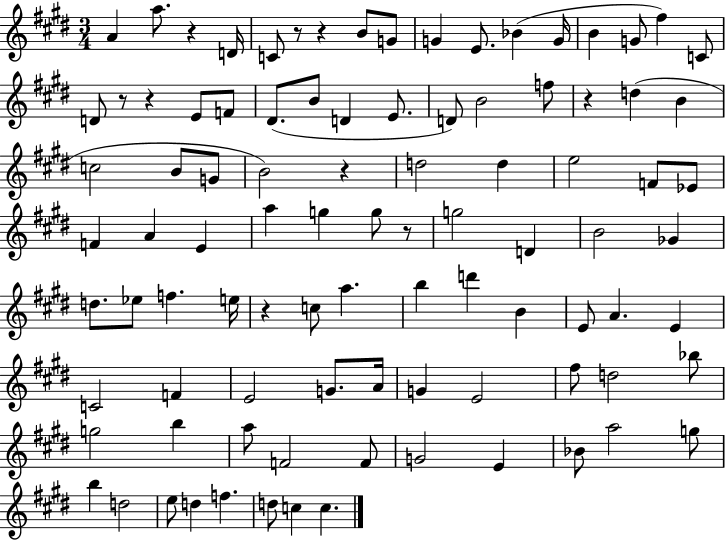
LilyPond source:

{
  \clef treble
  \numericTimeSignature
  \time 3/4
  \key e \major
  a'4 a''8. r4 d'16 | c'8 r8 r4 b'8 g'8 | g'4 e'8. bes'4( g'16 | b'4 g'8 fis''4) c'8 | \break d'8 r8 r4 e'8 f'8 | dis'8.( b'8 d'4 e'8. | d'8) b'2 f''8 | r4 d''4( b'4 | \break c''2 b'8 g'8 | b'2) r4 | d''2 d''4 | e''2 f'8 ees'8 | \break f'4 a'4 e'4 | a''4 g''4 g''8 r8 | g''2 d'4 | b'2 ges'4 | \break d''8. ees''8 f''4. e''16 | r4 c''8 a''4. | b''4 d'''4 b'4 | e'8 a'4. e'4 | \break c'2 f'4 | e'2 g'8. a'16 | g'4 e'2 | fis''8 d''2 bes''8 | \break g''2 b''4 | a''8 f'2 f'8 | g'2 e'4 | bes'8 a''2 g''8 | \break b''4 d''2 | e''8 d''4 f''4. | d''8 c''4 c''4. | \bar "|."
}